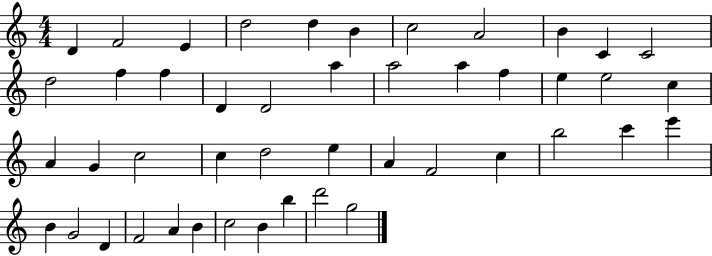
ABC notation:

X:1
T:
M:4/4
L:1/8
K:C
D2 F4 E2 | d4 d2 B2 | c4 A4 | B2 C2 C4 |
d4 f2 f2 | D2 D4 a2 | a4 a2 f2 | e2 e4 c2 |
A2 G2 c4 | c2 d4 e2 | A2 F4 c2 | b4 c'2 e'2 |
B2 G4 D2 | F4 A2 B2 | c4 B2 b2 | d'4 g4 |]